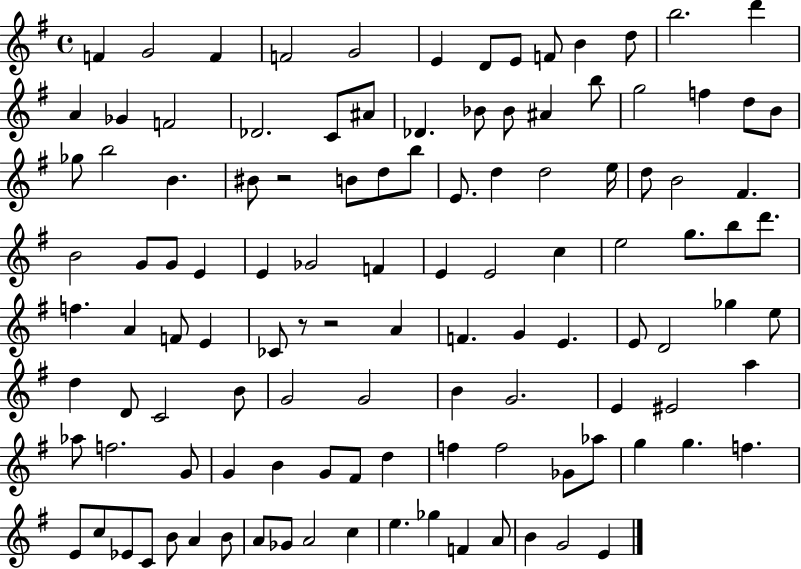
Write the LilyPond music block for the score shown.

{
  \clef treble
  \time 4/4
  \defaultTimeSignature
  \key g \major
  f'4 g'2 f'4 | f'2 g'2 | e'4 d'8 e'8 f'8 b'4 d''8 | b''2. d'''4 | \break a'4 ges'4 f'2 | des'2. c'8 ais'8 | des'4. bes'8 bes'8 ais'4 b''8 | g''2 f''4 d''8 b'8 | \break ges''8 b''2 b'4. | bis'8 r2 b'8 d''8 b''8 | e'8. d''4 d''2 e''16 | d''8 b'2 fis'4. | \break b'2 g'8 g'8 e'4 | e'4 ges'2 f'4 | e'4 e'2 c''4 | e''2 g''8. b''8 d'''8. | \break f''4. a'4 f'8 e'4 | ces'8 r8 r2 a'4 | f'4. g'4 e'4. | e'8 d'2 ges''4 e''8 | \break d''4 d'8 c'2 b'8 | g'2 g'2 | b'4 g'2. | e'4 eis'2 a''4 | \break aes''8 f''2. g'8 | g'4 b'4 g'8 fis'8 d''4 | f''4 f''2 ges'8 aes''8 | g''4 g''4. f''4. | \break e'8 c''8 ees'8 c'8 b'8 a'4 b'8 | a'8 ges'8 a'2 c''4 | e''4. ges''4 f'4 a'8 | b'4 g'2 e'4 | \break \bar "|."
}